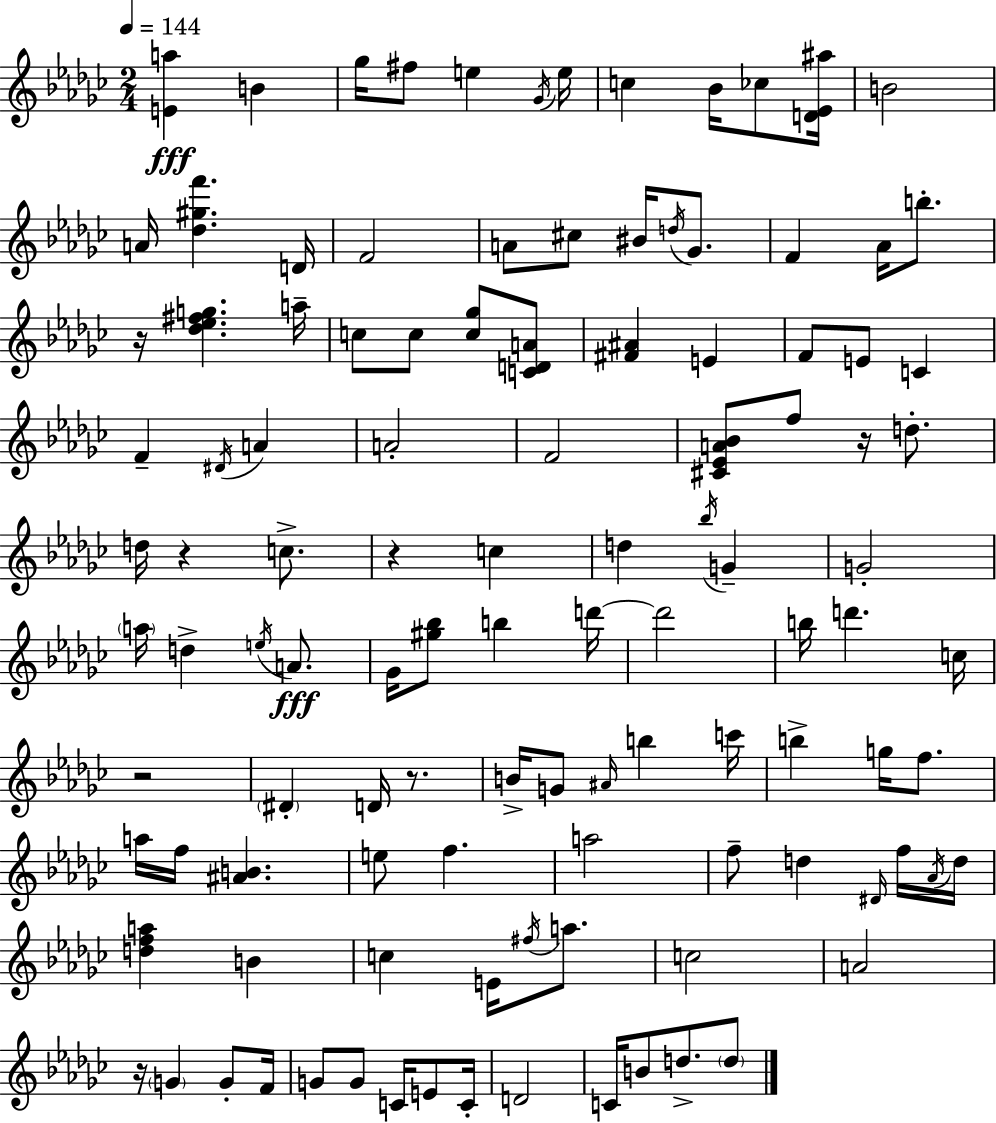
{
  \clef treble
  \numericTimeSignature
  \time 2/4
  \key ees \minor
  \tempo 4 = 144
  <e' a''>4\fff b'4 | ges''16 fis''8 e''4 \acciaccatura { ges'16 } e''16 | c''4 bes'16 ces''8 <d' ees' ais''>16 | b'2 | \break a'16 <des'' gis'' f'''>4. d'16 | f'2 | a'8 cis''8 bis'16 \acciaccatura { d''16 } ges'8. | f'4 aes'16 b''8.-. | \break r16 <des'' ees'' fis'' g''>4. a''16-- | c''8 c''8 <c'' ges''>8 <c' d' a'>8 | <fis' ais'>4 e'4 | f'8 e'8 c'4 | \break f'4-- \acciaccatura { dis'16 } a'4 | a'2-. | f'2 | <cis' ees' a' bes'>8 f''8 r16 d''8.-. | \break d''16 r4 c''8.-> | r4 c''4 | d''4 \acciaccatura { bes''16 } g'4-- | g'2-. | \break \parenthesize a''16 d''4-> \acciaccatura { e''16 }\fff a'8. | ges'16 <gis'' bes''>8 b''4 d'''16~ | d'''2 | b''16 d'''4. c''16 | \break r2 | \parenthesize dis'4-. d'16 r8. | b'16-> g'8 \grace { ais'16 } b''4 c'''16 | b''4-> g''16 f''8. | \break a''16 f''16 <ais' b'>4. | e''8 f''4. | a''2 | f''8-- d''4 \grace { dis'16 } f''16 \acciaccatura { aes'16 } d''16 | \break <d'' f'' a''>4 b'4 | c''4 e'16 \acciaccatura { fis''16 } a''8. | c''2 | a'2 | \break r16 \parenthesize g'4 g'8-. f'16 | g'8 g'8 c'16 e'8 c'16-. | d'2 | c'16 b'8 d''8.-> \parenthesize d''8 | \break \bar "|."
}